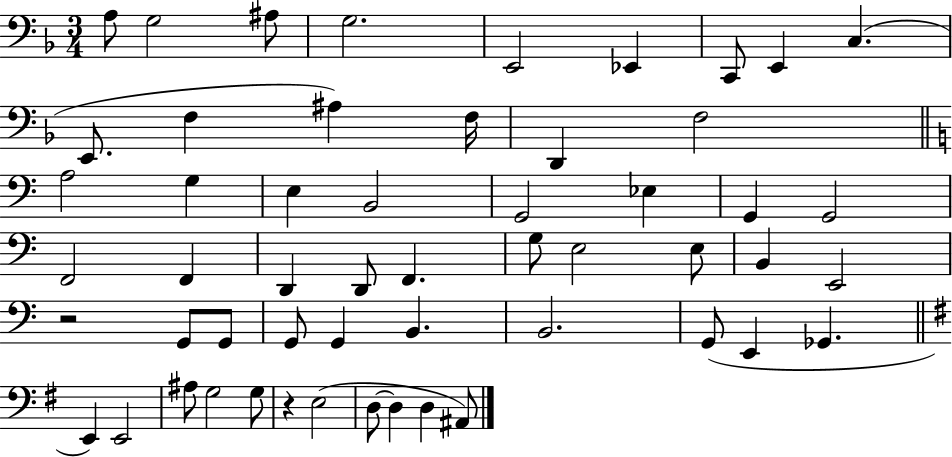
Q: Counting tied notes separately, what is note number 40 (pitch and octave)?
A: G2